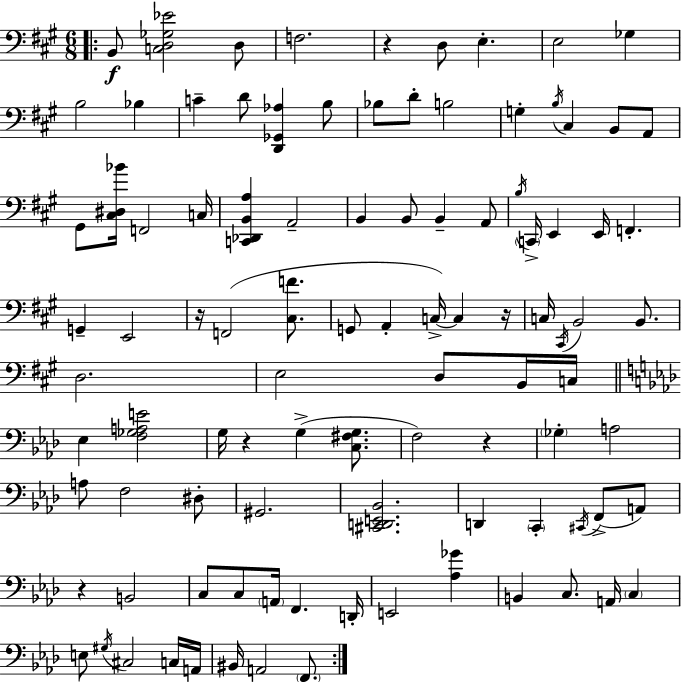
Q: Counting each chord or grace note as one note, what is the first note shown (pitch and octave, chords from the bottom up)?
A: B2